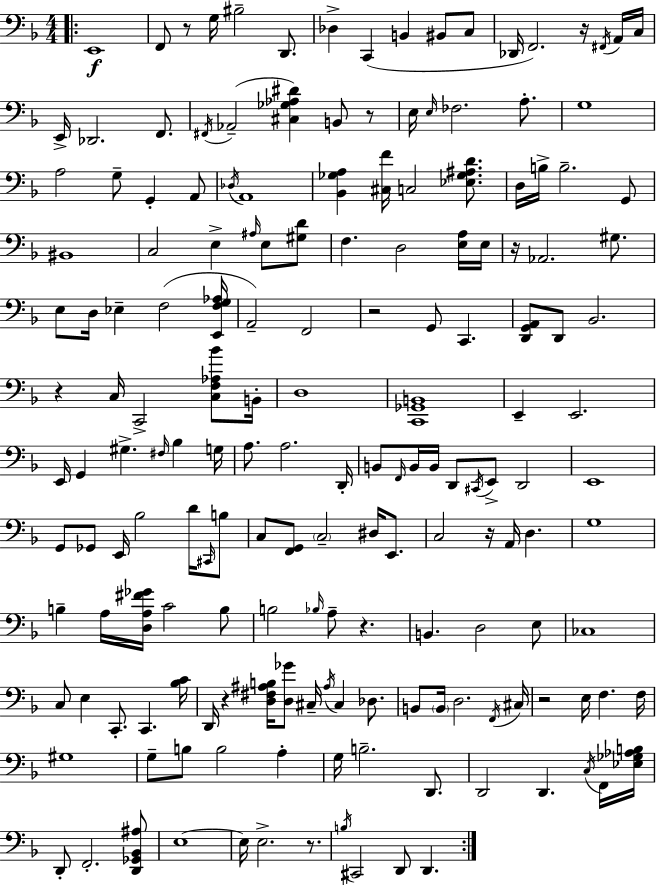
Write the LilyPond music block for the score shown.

{
  \clef bass
  \numericTimeSignature
  \time 4/4
  \key f \major
  \repeat volta 2 { \bar ".|:" e,1\f | f,8 r8 g16 bis2-- d,8. | des4-> c,4( b,4 bis,8 c8 | des,16 f,2.) r16 \acciaccatura { fis,16 } a,16 c16 | \break e,16-> des,2. f,8. | \acciaccatura { fis,16 }( aes,2-- <cis ges aes dis'>4) b,8 r8 | e16 \grace { e16 } fes2. a8.-. | g1 | \break a2 g8-- g,4-. a,8 | \acciaccatura { des16 } a,1 | <bes, ges a>4 <cis f'>16 c2 <ees ges ais d'>8. | d16 b16-> b2.-- g,8 | \break bis,1 | c2 e4-> \grace { ais16 } e8 <gis d'>8 | f4. d2 <e a>16 e16 | r16 aes,2. gis8. | \break e8 d16 ees4-- f2( <e, f g aes>16 | a,2--) f,2 | r2 g,8 c,4. | <d, g, a,>8 d,8 bes,2. | \break r4 c16 c,2-> <c f aes bes'>8 b,16-. | d1 | <c, ges, b,>1 | e,4-- e,2. | \break e,16 g,4 gis4.-> \grace { fis16 } bes4 g16 | a8. a2. d,16-. | b,8 \grace { f,16 } b,16 b,16 d,8 \acciaccatura { cis,16 } e,8-> d,2 | e,1 | \break g,8 ges,8 e,16 bes2 d'16 \grace { cis,16 } b8 | c8 <f, g,>8 \parenthesize c2-- dis16 e,8. | c2 r16 a,16 d4. | g1 | \break b4-- a16 <d a fis' ges'>16 c'2 b8 | b2 \grace { bes16 } a8-- r4. | b,4. d2 e8 | ces1 | \break c8 e4 c,8.-. c,4. <bes c'>16 | d,16 r4 <d fis ais b>16 <d ges'>8 cis16-- \acciaccatura { ais16 } cis4 des8. | b,8 \parenthesize b,16 d2. \acciaccatura { f,16 } cis16 | r2 e16 f4. f16 | \break gis1 | g8-- b8 b2 a4-. | g16 b2.-- d,8. | d,2 d,4. \acciaccatura { c16 } f,16 <ees ges aes b>16 | \break d,8-. f,2.-. <d, ges, bes, ais>8 | e1~ | e16 e2.-> r8. | \acciaccatura { b16 } cis,2 d,8 d,4. | \break }
}